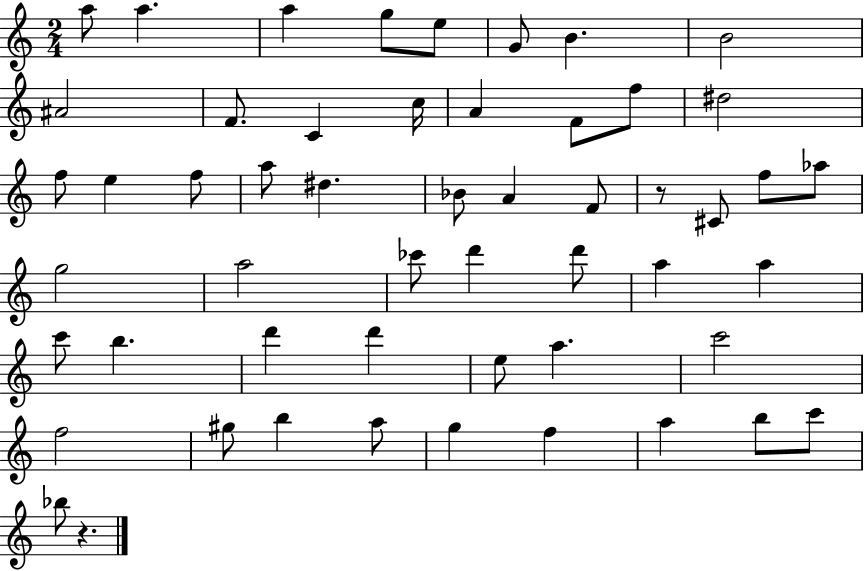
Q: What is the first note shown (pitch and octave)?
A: A5